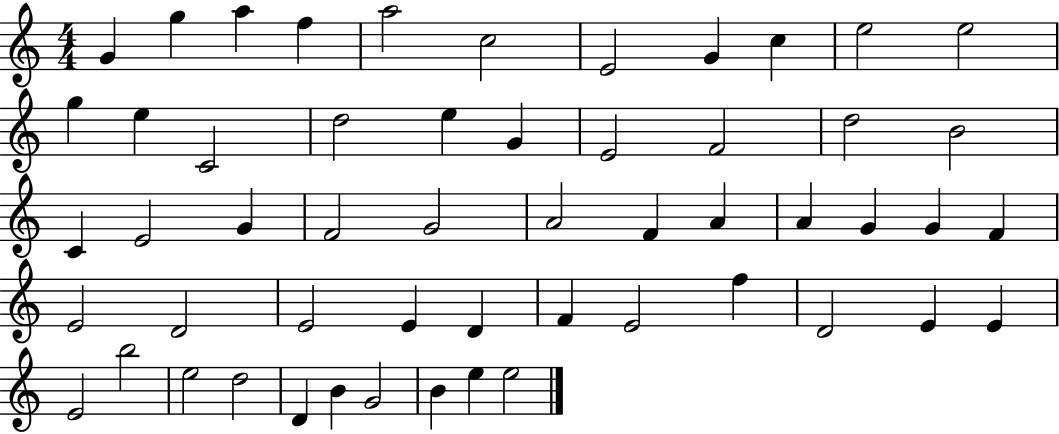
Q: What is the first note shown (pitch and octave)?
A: G4